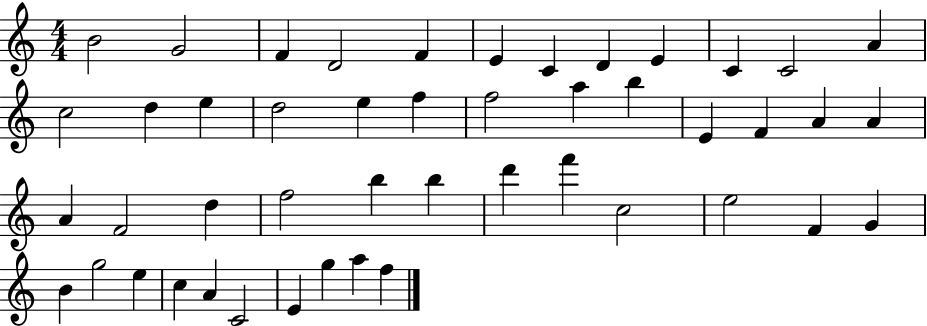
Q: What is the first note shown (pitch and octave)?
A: B4